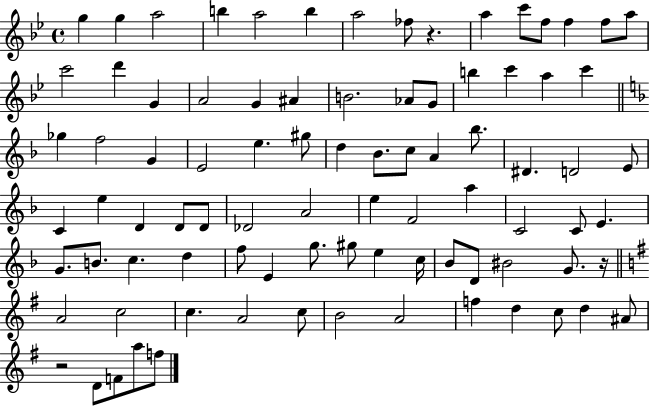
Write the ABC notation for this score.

X:1
T:
M:C
L:1/8
K:Bb
g2 g2 a4 | =b2 a4 =b2 | a4 _f z3 | a2 c' f f2 f a |
c'4 d'2 G2 | A4 G2 ^A2 | =B6 _A G | =b2 c'2 a2 c'2 ||
K:F
_g2 f4 =G2 | E4 e3 ^g | d2 B3/2 c A2 b3/2 | ^D3 =D4 E |
C2 e2 D2 D D | _D4 A4 | e2 F4 a2 | C4 C E3 |
G3/2 =B3/2 c3 d2 | f E2 g3/2 ^g e2 c/2 | B D ^B4 G3/2 z/2 ||
K:G
A4 c4 | c3 A4 c | B4 A4 | =f2 d2 c d2 ^A |
z4 D =F a =f |]